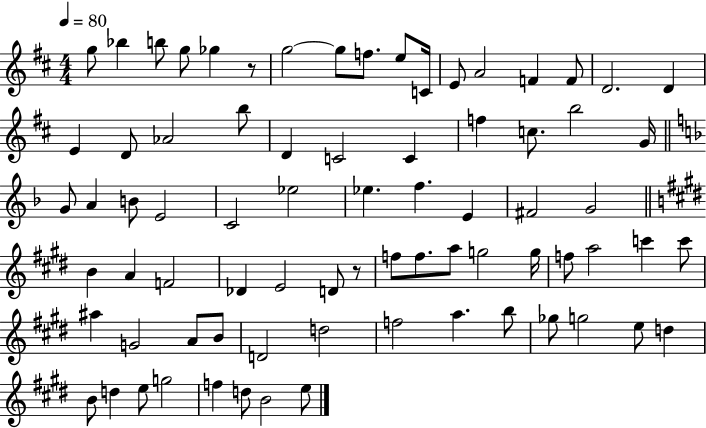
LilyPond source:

{
  \clef treble
  \numericTimeSignature
  \time 4/4
  \key d \major
  \tempo 4 = 80
  g''8 bes''4 b''8 g''8 ges''4 r8 | g''2~ g''8 f''8. e''8 c'16 | e'8 a'2 f'4 f'8 | d'2. d'4 | \break e'4 d'8 aes'2 b''8 | d'4 c'2 c'4 | f''4 c''8. b''2 g'16 | \bar "||" \break \key f \major g'8 a'4 b'8 e'2 | c'2 ees''2 | ees''4. f''4. e'4 | fis'2 g'2 | \break \bar "||" \break \key e \major b'4 a'4 f'2 | des'4 e'2 d'8 r8 | f''8 f''8. a''8 g''2 g''16 | f''8 a''2 c'''4 c'''8 | \break ais''4 g'2 a'8 b'8 | d'2 d''2 | f''2 a''4. b''8 | ges''8 g''2 e''8 d''4 | \break b'8 d''4 e''8 g''2 | f''4 d''8 b'2 e''8 | \bar "|."
}